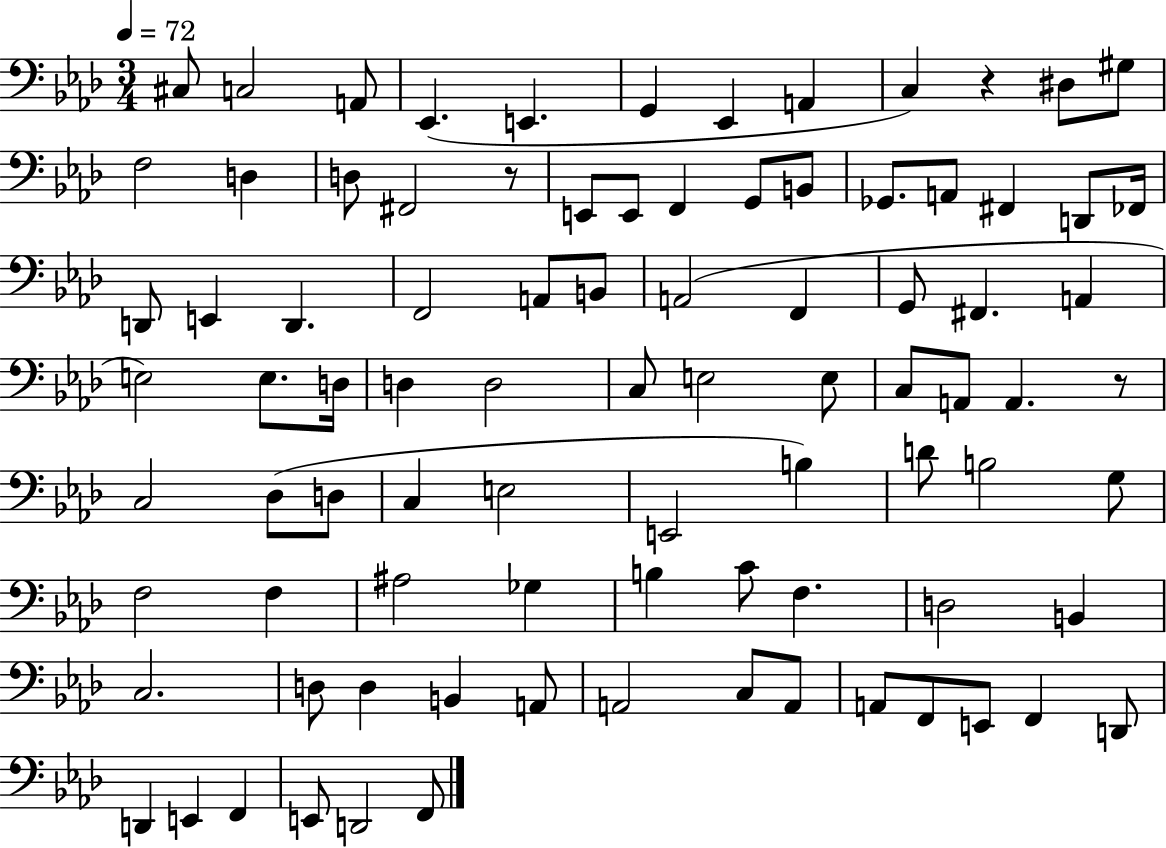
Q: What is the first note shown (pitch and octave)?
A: C#3